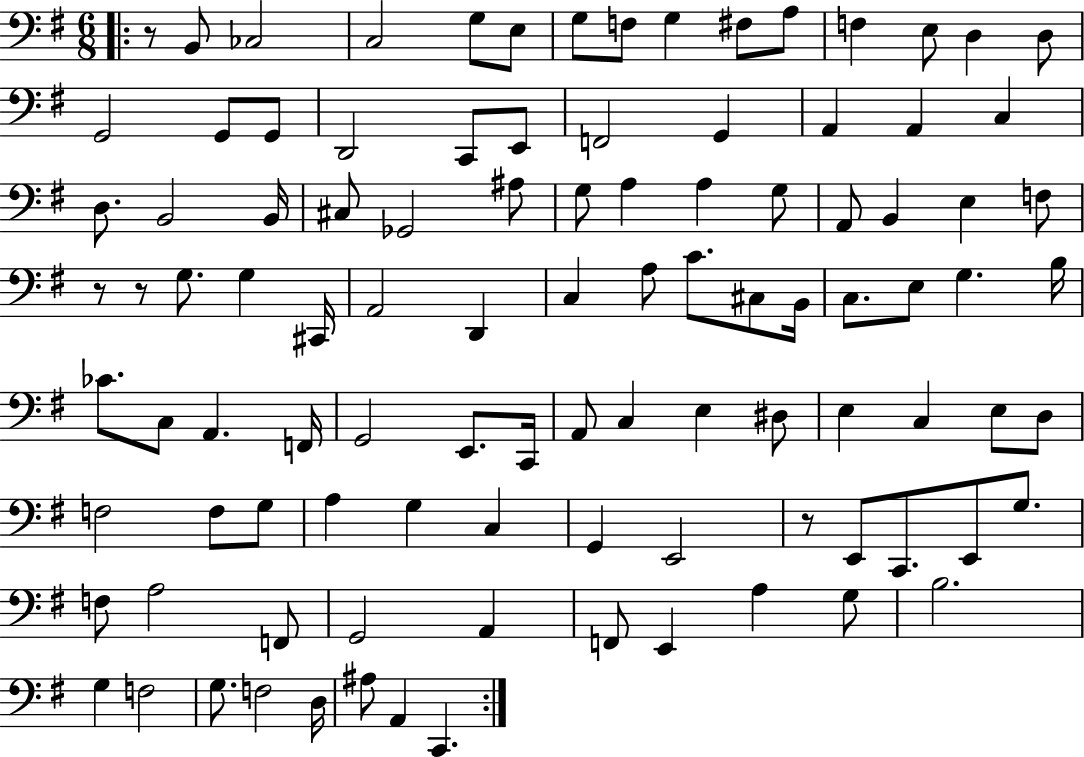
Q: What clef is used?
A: bass